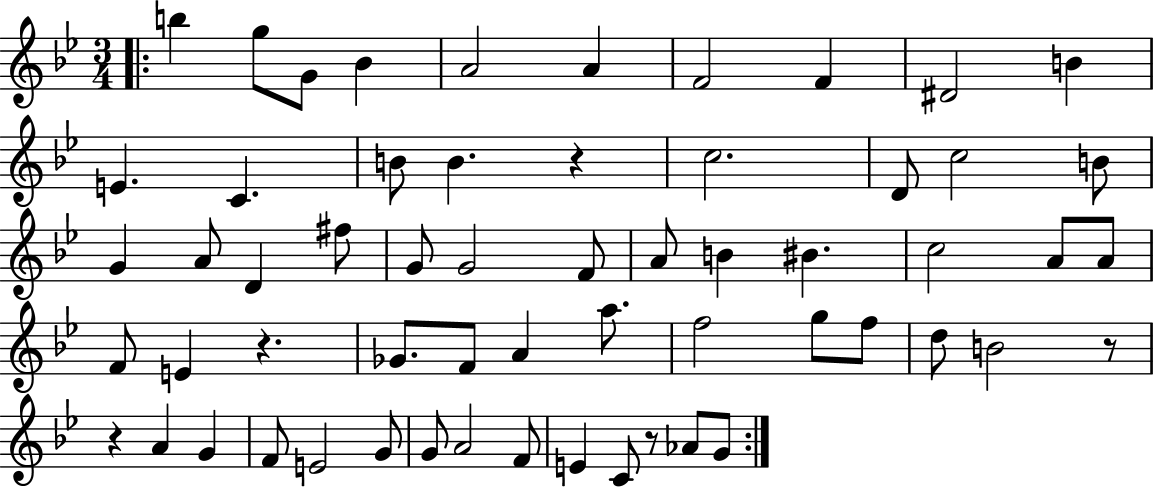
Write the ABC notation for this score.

X:1
T:
M:3/4
L:1/8
K:Bb
|: =b2 g G _B2 | A4 A2 | F4 F2 | ^D4 =B2 |
=E3 C3 | =B =B3 z2 | c6 | D c4 =B |
G2 A D2 ^f | G G4 F | A =B2 ^B3 | c4 A A |
F =E2 z3 | _G3/2 F A2 a3/2 | f4 g f | d =B4 z |
z2 A2 G2 | F =E4 G | G A4 F | =E2 C z _A G :|